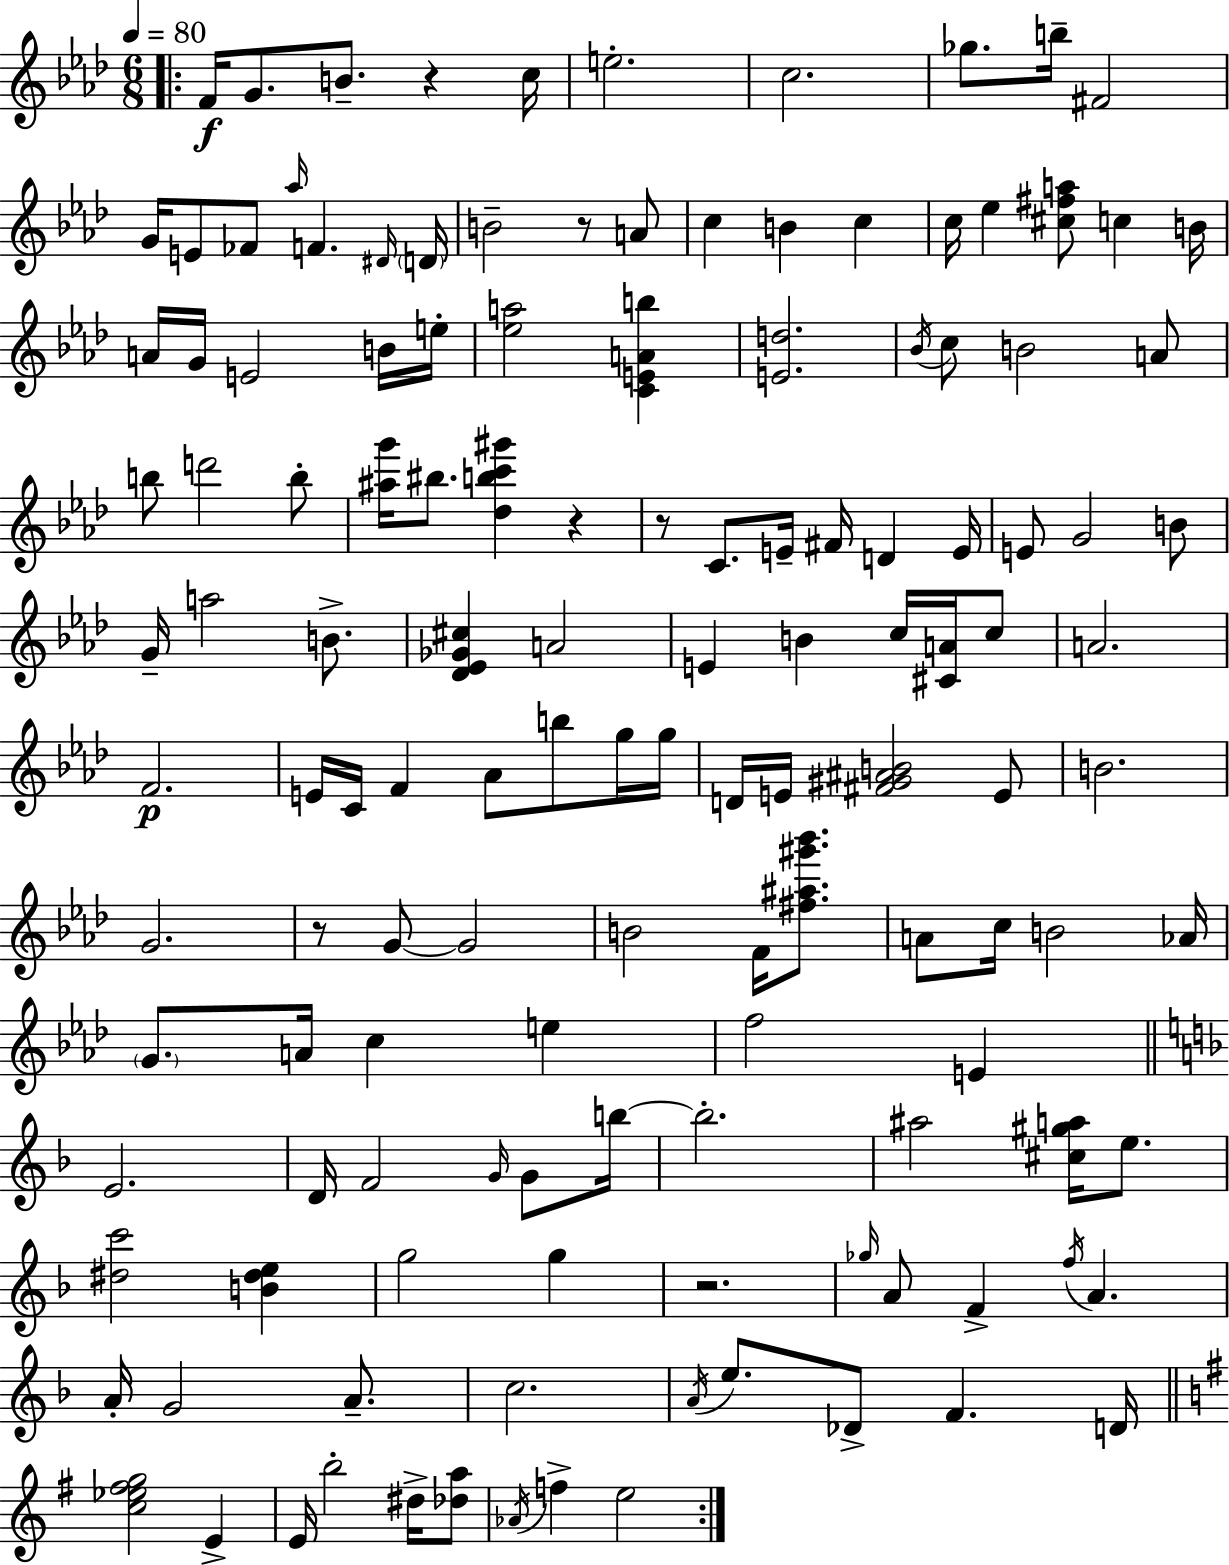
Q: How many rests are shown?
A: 6